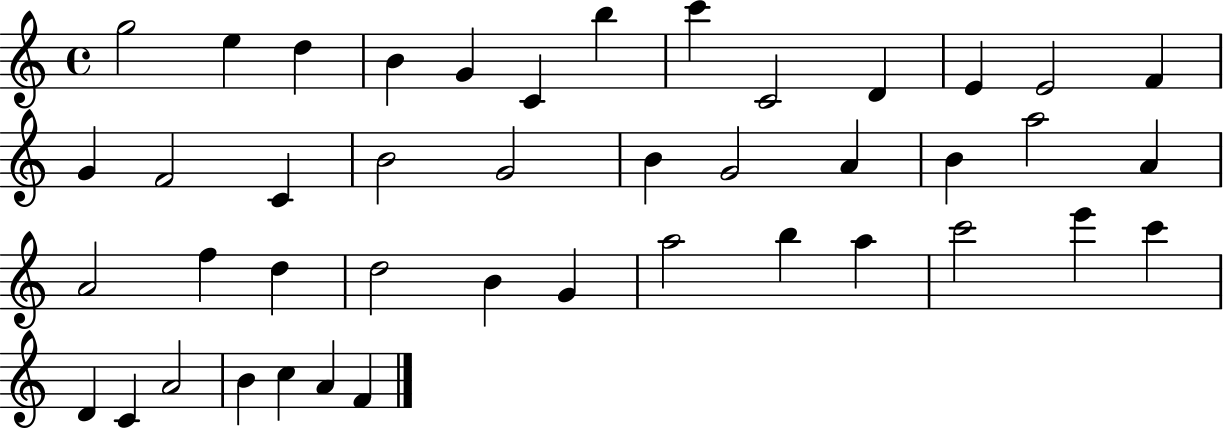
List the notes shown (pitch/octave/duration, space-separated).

G5/h E5/q D5/q B4/q G4/q C4/q B5/q C6/q C4/h D4/q E4/q E4/h F4/q G4/q F4/h C4/q B4/h G4/h B4/q G4/h A4/q B4/q A5/h A4/q A4/h F5/q D5/q D5/h B4/q G4/q A5/h B5/q A5/q C6/h E6/q C6/q D4/q C4/q A4/h B4/q C5/q A4/q F4/q